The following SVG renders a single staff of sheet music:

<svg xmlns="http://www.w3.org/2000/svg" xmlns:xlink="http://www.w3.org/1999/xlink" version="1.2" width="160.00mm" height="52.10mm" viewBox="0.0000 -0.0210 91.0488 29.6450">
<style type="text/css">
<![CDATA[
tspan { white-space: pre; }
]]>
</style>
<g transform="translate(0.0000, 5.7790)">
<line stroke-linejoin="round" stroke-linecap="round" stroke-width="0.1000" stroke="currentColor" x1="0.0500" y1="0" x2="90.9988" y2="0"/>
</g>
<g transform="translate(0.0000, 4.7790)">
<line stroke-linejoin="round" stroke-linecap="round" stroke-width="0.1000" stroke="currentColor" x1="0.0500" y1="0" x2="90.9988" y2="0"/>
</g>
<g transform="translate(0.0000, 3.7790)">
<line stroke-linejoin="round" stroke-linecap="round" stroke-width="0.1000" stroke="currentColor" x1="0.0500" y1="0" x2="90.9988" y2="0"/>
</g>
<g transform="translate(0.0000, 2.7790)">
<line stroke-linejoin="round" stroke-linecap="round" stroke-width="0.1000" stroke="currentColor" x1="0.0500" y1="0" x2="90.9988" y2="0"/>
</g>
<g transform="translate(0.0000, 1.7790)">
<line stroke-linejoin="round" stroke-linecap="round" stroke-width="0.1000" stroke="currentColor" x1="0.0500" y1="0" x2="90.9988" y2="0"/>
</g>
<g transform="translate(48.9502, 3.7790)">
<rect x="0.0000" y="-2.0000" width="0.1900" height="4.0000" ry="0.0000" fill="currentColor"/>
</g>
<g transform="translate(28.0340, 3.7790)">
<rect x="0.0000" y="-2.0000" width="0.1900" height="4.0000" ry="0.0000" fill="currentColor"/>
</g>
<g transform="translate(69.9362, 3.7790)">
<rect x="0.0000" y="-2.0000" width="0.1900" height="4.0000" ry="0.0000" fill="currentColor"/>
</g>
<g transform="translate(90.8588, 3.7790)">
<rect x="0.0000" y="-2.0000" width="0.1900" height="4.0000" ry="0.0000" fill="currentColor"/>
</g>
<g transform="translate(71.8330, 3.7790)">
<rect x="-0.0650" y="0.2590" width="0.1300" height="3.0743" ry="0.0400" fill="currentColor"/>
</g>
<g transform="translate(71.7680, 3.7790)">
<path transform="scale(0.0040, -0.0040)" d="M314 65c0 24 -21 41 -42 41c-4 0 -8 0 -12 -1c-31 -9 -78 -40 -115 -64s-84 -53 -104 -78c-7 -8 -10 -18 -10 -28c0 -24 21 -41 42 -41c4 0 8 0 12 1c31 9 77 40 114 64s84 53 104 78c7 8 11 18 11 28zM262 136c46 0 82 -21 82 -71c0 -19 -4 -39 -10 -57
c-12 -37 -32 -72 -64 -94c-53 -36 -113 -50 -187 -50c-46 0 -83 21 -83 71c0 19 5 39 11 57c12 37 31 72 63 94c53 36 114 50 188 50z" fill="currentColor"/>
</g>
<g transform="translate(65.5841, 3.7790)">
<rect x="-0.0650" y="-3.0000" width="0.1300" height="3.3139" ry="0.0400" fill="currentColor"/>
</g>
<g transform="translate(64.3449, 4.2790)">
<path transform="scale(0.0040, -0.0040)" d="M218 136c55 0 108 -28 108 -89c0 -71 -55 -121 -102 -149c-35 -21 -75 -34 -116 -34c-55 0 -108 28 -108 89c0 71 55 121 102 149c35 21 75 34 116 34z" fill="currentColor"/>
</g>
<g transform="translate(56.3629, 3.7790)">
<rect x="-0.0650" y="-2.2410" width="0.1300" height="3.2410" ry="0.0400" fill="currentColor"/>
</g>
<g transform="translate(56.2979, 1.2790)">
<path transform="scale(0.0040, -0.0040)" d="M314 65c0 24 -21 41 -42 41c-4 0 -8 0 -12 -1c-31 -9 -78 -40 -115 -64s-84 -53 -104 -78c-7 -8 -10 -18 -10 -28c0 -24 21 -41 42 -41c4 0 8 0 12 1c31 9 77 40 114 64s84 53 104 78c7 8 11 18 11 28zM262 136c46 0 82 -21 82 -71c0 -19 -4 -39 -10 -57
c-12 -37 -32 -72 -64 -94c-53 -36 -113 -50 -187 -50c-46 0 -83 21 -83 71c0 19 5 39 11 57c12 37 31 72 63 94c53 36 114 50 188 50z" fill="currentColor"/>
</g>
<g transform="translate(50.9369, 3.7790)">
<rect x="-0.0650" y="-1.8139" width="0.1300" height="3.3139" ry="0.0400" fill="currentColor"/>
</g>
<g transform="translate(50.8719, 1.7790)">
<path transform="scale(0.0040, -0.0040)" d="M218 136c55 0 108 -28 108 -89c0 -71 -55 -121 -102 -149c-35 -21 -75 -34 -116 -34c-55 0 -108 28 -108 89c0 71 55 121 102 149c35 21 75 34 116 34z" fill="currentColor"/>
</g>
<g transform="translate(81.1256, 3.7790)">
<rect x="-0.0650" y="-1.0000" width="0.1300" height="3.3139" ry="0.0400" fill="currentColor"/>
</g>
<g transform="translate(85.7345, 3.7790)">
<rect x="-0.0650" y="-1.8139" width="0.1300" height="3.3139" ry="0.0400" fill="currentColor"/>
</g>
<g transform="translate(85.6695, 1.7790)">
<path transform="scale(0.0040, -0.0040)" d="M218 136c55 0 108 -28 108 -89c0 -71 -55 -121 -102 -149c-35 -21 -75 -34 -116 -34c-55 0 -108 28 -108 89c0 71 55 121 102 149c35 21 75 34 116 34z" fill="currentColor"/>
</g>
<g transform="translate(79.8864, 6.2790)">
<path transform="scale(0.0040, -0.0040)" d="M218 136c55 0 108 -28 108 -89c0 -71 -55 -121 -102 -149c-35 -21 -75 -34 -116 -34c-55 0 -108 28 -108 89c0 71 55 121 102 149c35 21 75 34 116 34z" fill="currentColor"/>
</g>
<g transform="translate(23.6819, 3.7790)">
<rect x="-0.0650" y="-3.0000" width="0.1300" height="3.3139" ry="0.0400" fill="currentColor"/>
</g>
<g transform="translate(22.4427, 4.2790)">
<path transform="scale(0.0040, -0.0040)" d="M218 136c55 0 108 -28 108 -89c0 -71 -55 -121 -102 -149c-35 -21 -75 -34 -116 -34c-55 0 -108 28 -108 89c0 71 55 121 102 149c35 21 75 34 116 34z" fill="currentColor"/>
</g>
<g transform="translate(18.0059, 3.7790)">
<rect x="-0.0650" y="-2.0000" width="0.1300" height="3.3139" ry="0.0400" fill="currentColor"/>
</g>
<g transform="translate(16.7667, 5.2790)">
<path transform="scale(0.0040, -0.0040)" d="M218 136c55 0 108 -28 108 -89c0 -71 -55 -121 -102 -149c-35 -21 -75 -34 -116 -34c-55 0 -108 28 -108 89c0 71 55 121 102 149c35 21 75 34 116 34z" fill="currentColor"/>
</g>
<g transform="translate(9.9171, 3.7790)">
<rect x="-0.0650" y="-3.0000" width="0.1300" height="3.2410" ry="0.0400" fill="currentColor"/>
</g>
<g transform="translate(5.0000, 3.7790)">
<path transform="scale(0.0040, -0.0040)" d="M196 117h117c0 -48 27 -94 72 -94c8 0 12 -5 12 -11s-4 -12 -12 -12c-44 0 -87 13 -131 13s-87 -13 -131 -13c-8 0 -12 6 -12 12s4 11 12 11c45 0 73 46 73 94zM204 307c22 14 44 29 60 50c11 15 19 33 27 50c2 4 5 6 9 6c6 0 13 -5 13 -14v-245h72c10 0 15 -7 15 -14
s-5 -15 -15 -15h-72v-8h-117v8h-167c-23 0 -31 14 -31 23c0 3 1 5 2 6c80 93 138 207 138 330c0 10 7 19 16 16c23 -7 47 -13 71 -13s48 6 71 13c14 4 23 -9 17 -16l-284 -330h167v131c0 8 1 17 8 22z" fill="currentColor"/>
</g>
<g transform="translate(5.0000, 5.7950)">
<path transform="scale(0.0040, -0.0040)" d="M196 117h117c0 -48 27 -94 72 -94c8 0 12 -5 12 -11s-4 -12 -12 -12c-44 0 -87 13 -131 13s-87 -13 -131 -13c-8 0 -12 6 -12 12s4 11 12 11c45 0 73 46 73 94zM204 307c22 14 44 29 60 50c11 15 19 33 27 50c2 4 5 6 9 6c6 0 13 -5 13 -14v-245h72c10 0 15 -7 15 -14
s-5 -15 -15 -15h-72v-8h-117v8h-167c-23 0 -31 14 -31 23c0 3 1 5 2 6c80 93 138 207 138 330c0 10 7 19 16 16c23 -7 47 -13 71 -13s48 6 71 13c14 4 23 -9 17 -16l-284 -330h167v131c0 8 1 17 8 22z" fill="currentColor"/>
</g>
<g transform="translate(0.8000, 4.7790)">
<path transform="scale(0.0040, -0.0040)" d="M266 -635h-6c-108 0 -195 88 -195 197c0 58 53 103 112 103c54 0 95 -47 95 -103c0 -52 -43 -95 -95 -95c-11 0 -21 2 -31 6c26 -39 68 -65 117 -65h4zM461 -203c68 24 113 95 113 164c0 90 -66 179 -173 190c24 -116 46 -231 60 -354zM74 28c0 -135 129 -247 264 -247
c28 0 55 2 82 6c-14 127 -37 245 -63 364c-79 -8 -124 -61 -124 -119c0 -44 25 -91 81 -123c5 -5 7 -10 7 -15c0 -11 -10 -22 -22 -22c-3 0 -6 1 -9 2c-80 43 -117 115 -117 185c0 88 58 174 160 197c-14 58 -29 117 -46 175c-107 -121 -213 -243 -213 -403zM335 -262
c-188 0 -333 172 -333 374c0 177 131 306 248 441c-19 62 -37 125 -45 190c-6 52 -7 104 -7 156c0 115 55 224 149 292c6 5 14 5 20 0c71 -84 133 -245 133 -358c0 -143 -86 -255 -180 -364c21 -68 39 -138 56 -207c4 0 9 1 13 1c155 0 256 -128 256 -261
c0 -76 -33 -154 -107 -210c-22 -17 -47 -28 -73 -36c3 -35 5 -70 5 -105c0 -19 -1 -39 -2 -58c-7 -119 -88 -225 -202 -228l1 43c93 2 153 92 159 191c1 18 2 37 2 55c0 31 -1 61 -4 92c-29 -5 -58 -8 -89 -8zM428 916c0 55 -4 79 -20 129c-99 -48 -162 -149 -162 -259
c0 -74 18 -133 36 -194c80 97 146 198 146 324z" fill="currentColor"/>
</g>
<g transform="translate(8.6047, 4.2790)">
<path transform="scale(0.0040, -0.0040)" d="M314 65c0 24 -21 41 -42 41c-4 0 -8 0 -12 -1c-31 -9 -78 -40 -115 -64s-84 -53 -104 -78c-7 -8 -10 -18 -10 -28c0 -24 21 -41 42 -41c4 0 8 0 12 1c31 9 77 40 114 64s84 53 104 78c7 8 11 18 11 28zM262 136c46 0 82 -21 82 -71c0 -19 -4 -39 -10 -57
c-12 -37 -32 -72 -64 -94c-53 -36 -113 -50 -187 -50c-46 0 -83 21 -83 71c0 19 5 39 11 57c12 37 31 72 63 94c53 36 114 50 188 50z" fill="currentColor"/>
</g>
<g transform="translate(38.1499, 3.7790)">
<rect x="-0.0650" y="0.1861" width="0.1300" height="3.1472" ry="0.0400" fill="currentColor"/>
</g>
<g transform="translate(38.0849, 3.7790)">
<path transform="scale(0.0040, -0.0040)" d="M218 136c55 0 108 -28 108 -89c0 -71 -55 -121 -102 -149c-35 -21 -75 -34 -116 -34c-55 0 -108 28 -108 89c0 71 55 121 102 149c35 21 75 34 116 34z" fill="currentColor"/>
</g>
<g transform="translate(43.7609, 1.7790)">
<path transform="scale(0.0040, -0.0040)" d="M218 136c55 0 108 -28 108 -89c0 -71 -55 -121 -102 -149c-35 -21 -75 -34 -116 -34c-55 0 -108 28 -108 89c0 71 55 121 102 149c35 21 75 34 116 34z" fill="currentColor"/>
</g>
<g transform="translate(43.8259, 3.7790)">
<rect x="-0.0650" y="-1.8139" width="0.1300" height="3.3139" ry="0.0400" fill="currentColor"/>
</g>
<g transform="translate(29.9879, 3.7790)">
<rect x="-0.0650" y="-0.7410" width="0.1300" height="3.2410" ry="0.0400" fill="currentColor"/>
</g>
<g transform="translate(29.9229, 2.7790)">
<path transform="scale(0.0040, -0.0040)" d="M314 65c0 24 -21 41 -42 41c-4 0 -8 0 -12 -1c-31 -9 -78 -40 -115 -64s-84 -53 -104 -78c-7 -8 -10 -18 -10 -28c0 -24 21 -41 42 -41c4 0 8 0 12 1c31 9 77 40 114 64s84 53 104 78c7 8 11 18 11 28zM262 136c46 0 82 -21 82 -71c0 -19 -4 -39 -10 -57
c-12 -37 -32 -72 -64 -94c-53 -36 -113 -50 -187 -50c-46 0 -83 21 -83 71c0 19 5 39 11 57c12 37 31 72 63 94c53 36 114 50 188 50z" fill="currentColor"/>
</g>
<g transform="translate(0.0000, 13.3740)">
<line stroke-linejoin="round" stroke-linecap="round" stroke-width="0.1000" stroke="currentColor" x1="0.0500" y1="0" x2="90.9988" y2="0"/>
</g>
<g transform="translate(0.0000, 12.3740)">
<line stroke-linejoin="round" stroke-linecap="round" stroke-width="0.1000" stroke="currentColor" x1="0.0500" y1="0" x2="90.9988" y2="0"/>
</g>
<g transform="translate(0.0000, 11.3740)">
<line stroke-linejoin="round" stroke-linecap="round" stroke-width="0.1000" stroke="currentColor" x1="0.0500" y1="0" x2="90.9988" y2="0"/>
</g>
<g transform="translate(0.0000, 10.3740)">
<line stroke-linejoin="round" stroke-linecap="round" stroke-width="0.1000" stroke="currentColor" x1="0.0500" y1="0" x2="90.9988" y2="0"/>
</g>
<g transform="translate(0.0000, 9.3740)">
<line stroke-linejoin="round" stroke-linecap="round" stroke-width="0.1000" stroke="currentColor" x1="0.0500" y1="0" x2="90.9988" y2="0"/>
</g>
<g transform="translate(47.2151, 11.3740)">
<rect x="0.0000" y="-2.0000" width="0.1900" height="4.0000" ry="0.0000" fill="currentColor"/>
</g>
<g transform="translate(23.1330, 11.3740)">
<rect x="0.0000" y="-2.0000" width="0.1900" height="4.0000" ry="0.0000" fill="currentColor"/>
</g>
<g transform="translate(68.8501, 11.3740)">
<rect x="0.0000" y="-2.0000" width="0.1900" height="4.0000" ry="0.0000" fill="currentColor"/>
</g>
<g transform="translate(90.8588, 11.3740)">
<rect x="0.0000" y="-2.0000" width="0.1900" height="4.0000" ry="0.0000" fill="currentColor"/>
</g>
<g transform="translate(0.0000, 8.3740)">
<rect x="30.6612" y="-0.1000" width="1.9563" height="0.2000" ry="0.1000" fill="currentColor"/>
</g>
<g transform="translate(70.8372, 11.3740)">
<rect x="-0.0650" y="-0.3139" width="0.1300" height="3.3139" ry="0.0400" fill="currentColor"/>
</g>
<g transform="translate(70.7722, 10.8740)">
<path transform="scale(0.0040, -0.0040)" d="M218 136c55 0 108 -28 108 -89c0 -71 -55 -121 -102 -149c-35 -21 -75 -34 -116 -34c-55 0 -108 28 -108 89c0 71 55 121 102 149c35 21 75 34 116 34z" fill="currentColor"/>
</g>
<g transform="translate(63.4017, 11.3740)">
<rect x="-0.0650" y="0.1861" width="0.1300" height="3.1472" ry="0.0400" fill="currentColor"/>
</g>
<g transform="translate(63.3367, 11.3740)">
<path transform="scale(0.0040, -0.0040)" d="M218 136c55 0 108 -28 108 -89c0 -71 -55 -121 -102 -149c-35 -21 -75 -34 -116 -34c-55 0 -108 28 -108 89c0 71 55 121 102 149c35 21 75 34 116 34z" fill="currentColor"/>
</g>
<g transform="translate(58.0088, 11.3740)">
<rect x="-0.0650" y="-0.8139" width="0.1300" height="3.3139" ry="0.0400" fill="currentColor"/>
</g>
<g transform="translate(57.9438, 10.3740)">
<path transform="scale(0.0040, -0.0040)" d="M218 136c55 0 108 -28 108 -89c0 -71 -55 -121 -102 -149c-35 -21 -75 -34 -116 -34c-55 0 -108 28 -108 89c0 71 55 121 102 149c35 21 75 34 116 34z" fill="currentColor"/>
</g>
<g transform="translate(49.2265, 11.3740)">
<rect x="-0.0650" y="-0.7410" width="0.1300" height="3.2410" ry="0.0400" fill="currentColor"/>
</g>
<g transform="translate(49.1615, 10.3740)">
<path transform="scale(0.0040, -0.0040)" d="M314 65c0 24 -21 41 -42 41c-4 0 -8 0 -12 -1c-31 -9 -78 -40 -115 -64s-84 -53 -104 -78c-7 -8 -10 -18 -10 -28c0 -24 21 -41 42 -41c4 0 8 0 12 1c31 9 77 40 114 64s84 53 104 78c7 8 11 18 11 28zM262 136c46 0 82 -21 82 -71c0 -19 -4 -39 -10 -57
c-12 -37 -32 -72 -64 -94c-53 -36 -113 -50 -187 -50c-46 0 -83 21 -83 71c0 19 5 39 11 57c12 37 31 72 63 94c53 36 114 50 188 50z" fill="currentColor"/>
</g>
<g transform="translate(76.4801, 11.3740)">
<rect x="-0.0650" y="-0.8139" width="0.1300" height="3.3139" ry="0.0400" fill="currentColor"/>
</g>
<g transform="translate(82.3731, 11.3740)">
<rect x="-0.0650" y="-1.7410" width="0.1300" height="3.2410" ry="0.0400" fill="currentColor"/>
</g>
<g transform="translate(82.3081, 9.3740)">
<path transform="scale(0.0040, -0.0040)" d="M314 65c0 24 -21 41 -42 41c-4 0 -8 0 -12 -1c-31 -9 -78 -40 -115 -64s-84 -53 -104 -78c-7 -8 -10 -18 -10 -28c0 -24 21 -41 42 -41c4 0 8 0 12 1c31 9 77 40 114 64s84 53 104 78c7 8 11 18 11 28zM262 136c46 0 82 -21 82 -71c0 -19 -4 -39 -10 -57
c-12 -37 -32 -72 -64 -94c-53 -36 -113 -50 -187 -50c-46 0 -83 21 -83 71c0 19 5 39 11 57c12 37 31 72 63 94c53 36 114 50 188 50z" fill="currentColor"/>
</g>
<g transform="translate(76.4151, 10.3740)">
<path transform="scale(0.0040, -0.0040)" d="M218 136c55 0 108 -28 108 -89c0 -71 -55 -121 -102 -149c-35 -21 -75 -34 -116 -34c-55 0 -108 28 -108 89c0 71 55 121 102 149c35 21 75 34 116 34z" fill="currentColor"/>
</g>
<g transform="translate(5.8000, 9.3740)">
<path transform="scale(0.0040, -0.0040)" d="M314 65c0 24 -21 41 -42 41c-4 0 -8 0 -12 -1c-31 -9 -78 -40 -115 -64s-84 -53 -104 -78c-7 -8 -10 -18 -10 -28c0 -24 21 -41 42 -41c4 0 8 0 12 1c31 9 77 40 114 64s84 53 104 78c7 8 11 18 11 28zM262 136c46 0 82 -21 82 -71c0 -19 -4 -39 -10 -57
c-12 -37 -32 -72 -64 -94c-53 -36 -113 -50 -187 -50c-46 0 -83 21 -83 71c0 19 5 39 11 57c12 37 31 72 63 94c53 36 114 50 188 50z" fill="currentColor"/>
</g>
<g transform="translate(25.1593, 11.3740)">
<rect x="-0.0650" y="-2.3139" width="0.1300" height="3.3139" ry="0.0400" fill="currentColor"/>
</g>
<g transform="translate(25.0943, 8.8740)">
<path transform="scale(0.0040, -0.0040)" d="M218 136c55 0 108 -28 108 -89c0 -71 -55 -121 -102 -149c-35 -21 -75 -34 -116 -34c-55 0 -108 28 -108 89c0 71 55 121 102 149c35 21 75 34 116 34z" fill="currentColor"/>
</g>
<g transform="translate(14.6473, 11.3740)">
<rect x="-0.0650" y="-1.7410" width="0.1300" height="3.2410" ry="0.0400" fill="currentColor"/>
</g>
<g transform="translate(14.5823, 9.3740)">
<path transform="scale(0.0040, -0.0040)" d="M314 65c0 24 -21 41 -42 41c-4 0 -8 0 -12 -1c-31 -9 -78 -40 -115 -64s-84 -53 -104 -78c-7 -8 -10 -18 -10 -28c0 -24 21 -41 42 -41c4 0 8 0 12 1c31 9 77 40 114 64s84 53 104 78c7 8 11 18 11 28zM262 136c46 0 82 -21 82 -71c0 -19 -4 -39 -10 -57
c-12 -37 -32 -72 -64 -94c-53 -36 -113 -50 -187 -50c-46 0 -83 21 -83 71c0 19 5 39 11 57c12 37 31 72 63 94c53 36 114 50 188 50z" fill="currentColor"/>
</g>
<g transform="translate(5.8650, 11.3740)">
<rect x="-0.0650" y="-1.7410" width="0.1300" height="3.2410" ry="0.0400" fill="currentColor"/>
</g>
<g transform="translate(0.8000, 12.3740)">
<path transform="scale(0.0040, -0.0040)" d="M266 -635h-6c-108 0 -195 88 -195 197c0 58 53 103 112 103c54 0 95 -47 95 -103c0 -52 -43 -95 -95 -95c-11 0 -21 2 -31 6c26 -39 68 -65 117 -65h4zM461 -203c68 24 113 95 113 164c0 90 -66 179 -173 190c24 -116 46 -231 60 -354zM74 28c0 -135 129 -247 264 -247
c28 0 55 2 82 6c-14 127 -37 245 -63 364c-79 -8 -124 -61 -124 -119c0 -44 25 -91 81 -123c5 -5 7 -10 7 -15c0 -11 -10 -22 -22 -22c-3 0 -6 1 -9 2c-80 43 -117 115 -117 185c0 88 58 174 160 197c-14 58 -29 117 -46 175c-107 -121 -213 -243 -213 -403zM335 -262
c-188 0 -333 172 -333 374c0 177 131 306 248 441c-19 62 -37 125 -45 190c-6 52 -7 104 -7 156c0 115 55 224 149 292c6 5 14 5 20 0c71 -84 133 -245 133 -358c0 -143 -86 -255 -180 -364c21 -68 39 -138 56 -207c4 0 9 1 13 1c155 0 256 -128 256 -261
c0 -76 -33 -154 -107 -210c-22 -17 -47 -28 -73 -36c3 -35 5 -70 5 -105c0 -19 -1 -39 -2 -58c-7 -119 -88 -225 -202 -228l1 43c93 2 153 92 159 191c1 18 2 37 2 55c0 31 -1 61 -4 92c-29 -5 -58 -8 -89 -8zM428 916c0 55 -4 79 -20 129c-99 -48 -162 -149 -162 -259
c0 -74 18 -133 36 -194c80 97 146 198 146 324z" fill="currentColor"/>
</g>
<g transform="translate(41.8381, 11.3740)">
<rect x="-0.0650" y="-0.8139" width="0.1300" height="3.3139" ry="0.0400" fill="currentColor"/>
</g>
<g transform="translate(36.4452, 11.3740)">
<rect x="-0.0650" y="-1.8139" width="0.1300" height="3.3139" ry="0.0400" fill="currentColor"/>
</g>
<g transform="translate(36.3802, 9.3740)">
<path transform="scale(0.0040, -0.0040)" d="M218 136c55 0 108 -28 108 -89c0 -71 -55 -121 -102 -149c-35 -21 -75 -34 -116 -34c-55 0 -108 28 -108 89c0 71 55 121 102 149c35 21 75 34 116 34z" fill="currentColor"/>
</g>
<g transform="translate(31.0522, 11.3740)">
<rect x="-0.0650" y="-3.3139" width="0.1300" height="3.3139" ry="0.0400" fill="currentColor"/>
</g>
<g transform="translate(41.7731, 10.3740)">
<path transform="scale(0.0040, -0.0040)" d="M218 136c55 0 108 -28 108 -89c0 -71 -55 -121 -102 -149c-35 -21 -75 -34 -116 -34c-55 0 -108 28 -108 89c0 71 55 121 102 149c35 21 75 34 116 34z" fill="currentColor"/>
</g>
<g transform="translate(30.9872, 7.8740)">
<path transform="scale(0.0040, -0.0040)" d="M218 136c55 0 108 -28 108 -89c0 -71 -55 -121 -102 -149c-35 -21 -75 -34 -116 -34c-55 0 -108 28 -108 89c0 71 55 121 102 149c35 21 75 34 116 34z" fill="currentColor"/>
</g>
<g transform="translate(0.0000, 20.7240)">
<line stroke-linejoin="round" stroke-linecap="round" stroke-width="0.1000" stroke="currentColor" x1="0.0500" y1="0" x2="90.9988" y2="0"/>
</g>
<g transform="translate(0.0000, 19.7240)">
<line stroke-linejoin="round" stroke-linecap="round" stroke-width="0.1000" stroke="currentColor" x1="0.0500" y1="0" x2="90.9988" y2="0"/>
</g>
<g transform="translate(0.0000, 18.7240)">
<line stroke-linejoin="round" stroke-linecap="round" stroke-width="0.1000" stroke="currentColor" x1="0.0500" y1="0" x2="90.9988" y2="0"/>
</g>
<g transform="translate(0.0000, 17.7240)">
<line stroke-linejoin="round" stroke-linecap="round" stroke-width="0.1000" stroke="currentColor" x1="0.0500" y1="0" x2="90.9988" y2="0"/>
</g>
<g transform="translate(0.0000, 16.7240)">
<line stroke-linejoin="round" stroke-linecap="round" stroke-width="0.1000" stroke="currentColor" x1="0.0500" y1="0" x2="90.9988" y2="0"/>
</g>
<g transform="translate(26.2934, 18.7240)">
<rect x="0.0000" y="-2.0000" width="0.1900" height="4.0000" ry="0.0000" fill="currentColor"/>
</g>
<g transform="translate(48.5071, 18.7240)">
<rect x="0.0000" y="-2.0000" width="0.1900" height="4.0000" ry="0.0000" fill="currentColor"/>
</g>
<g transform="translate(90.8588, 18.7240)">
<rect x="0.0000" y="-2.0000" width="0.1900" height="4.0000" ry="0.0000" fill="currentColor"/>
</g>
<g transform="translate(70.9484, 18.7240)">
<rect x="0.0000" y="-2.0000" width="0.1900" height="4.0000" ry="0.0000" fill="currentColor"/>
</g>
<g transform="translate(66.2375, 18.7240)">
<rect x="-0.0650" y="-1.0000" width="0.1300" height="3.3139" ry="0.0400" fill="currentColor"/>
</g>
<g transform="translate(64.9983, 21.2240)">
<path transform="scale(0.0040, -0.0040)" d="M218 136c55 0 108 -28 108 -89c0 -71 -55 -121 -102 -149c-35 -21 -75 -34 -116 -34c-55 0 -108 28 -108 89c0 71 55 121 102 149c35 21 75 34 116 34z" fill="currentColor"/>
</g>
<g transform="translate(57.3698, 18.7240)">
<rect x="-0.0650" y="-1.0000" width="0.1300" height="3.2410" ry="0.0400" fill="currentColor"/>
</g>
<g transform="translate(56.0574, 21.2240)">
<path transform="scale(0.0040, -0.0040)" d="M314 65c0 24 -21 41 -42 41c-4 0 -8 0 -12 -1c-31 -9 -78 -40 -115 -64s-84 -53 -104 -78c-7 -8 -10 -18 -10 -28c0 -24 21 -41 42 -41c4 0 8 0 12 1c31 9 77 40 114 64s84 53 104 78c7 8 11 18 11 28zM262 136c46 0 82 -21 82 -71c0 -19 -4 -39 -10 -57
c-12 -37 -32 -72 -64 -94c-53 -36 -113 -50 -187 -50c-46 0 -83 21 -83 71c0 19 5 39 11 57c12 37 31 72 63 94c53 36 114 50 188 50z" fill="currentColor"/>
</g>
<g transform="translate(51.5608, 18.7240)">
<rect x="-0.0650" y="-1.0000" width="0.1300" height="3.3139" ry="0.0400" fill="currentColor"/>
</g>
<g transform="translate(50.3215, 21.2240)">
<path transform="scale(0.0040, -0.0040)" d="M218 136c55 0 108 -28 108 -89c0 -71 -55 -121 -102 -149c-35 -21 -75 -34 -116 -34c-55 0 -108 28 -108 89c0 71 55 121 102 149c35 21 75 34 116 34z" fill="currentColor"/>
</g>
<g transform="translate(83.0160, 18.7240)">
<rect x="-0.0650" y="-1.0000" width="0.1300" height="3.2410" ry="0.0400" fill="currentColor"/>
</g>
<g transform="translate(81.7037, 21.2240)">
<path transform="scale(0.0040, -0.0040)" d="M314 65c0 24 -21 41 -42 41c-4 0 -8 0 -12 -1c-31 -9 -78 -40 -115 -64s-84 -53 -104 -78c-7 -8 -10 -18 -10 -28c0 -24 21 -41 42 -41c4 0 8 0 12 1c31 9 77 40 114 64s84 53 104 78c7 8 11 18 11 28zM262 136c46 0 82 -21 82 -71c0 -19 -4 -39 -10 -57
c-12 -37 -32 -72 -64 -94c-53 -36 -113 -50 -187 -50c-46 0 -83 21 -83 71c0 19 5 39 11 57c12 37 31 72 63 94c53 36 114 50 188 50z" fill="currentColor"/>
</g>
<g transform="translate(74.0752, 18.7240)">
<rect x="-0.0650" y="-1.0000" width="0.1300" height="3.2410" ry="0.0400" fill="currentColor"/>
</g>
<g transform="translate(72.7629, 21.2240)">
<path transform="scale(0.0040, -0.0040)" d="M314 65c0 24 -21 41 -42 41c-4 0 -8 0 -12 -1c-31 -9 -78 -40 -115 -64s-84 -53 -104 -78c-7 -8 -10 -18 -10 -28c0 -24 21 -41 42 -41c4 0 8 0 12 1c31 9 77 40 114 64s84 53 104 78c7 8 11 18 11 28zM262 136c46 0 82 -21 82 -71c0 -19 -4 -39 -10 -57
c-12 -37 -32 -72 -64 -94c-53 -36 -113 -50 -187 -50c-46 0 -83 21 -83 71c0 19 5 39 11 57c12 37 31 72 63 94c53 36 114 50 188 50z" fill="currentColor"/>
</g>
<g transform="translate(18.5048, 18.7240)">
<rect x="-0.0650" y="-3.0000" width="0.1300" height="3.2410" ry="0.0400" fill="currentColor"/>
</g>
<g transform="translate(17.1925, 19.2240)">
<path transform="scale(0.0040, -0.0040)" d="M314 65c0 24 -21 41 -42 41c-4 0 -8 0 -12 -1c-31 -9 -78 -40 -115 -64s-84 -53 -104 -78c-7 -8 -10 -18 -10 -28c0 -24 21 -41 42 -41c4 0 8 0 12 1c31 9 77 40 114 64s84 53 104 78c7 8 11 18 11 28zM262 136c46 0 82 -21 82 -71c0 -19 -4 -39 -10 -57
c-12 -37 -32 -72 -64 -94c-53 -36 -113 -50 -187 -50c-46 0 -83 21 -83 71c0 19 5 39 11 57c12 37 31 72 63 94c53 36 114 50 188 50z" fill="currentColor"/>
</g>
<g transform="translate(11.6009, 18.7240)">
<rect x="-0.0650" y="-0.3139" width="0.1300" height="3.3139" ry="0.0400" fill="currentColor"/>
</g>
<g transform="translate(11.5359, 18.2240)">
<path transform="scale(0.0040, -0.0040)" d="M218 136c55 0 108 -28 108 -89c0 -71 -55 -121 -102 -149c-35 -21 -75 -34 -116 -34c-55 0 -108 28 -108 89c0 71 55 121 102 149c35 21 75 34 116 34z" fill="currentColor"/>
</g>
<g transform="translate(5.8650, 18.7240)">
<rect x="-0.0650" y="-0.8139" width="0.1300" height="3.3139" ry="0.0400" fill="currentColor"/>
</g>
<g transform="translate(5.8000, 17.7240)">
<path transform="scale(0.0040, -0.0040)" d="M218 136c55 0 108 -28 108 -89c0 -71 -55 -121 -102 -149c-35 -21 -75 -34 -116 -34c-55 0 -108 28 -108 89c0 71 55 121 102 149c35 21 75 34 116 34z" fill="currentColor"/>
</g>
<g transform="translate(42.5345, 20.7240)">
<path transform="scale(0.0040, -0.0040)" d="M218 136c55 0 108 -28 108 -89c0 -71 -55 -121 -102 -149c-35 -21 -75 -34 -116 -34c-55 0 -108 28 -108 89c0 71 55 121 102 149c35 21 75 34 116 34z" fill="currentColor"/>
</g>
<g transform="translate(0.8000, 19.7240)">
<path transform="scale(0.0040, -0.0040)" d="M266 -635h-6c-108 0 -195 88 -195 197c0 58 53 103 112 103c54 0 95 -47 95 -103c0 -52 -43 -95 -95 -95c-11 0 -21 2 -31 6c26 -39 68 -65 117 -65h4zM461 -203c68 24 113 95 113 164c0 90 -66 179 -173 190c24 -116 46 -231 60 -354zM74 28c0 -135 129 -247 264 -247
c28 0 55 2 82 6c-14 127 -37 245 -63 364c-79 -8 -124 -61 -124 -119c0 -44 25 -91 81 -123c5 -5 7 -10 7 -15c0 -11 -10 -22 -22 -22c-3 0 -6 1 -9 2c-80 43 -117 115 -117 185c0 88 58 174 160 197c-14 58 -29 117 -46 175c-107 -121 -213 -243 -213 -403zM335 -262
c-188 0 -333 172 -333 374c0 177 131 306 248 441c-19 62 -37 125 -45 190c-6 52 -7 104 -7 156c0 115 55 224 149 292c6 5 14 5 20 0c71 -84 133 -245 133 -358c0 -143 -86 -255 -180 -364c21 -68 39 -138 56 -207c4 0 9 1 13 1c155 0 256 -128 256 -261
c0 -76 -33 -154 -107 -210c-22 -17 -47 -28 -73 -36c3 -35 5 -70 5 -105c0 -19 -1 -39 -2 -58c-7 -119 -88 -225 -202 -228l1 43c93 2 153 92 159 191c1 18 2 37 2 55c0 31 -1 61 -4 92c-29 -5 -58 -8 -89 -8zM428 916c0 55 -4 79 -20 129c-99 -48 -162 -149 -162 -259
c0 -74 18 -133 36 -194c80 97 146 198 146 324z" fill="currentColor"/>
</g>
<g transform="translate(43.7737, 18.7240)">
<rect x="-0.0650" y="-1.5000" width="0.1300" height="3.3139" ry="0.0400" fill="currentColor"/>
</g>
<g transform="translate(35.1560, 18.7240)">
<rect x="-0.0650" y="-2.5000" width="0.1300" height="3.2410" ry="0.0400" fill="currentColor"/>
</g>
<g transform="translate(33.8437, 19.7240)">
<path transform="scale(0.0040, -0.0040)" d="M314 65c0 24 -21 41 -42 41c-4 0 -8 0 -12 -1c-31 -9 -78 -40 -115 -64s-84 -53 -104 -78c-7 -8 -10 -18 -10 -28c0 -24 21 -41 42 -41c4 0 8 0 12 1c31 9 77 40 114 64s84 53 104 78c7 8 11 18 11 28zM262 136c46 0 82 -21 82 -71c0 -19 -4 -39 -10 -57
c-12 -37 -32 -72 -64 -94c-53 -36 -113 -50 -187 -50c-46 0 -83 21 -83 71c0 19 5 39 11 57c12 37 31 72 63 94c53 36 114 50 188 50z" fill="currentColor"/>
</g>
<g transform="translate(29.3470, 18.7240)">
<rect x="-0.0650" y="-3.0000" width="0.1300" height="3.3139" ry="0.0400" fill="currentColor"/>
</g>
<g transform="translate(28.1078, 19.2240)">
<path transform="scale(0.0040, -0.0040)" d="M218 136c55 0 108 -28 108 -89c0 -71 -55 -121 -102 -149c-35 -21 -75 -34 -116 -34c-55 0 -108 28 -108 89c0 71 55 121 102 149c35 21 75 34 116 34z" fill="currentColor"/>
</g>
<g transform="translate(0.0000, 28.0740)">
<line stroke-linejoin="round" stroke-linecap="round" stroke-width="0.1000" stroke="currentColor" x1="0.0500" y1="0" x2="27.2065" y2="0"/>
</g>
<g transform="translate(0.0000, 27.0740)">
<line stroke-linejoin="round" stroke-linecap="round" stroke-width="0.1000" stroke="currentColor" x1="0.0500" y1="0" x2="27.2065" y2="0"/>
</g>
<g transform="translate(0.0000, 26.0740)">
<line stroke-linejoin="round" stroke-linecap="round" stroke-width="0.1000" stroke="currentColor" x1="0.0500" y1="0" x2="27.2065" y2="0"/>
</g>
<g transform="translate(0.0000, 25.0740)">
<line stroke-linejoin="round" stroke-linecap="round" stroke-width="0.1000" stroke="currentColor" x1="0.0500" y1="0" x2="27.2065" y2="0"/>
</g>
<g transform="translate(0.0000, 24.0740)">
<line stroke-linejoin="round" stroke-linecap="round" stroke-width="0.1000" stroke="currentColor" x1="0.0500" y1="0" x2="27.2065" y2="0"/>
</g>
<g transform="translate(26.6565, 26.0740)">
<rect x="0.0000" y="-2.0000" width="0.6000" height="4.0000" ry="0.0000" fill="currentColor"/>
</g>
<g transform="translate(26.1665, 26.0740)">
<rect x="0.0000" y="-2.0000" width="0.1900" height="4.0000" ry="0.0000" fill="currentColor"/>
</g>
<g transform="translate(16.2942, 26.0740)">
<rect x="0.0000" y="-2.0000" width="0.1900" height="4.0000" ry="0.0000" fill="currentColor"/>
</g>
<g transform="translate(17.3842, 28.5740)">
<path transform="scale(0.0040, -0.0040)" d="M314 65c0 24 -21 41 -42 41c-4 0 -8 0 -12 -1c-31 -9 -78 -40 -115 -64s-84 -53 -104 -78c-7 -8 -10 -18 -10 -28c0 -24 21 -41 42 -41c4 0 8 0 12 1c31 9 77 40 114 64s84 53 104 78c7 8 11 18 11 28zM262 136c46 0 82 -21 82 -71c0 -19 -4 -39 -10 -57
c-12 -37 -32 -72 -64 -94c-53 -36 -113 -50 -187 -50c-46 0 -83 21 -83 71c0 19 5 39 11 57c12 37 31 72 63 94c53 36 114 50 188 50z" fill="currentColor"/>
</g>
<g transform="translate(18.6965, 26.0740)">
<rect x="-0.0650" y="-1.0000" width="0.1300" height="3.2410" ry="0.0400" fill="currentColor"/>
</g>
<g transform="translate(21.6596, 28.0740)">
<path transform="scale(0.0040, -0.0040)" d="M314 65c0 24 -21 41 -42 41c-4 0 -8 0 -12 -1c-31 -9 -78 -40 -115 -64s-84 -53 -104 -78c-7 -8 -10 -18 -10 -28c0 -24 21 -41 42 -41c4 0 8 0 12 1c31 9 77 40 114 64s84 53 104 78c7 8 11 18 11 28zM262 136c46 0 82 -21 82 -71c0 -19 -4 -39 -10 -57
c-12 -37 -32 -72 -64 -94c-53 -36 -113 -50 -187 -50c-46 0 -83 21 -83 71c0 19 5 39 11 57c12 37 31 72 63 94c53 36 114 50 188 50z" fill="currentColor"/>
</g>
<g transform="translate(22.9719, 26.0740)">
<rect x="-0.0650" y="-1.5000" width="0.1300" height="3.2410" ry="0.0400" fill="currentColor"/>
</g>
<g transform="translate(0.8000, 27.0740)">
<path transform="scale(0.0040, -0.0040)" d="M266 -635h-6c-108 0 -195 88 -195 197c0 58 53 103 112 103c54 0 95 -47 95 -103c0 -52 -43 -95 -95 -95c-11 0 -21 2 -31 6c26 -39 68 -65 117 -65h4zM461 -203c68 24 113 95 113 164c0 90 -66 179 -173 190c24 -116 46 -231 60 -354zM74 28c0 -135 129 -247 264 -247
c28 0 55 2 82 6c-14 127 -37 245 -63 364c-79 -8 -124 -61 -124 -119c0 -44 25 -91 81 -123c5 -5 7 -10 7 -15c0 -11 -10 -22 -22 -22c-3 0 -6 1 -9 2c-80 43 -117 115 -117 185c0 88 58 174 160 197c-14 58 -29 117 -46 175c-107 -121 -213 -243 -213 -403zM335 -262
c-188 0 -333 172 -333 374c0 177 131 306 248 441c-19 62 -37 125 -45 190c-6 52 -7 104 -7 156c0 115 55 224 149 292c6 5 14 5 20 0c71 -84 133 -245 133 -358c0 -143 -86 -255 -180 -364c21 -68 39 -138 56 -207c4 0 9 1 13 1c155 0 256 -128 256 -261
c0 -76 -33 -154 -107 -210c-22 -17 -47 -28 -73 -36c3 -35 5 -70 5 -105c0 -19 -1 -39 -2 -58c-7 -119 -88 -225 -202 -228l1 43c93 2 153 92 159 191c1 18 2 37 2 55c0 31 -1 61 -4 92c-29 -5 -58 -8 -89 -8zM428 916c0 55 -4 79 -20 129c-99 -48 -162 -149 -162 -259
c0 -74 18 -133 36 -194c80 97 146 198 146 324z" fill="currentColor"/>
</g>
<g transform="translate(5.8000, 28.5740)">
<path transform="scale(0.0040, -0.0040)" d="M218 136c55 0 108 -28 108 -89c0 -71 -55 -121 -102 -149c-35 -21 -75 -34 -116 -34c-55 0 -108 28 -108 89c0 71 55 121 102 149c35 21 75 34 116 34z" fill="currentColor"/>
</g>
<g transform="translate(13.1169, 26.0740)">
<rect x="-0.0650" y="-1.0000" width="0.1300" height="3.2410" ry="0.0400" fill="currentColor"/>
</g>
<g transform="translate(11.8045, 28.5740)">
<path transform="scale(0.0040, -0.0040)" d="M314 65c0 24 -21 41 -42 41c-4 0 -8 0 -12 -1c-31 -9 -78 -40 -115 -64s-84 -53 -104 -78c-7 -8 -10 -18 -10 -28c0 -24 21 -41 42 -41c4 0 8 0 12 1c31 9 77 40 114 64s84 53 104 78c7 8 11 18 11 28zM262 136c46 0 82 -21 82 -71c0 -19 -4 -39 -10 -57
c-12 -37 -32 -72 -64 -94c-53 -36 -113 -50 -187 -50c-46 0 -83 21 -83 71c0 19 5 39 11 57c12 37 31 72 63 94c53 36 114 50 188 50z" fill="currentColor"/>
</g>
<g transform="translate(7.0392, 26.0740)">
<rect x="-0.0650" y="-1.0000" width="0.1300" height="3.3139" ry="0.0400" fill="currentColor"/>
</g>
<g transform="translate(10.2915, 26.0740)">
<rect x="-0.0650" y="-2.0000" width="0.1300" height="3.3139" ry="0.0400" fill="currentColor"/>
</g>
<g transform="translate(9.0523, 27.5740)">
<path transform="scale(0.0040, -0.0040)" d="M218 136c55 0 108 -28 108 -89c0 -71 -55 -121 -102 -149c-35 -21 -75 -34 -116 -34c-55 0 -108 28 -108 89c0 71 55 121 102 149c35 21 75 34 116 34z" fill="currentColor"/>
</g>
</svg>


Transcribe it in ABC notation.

X:1
T:
M:4/4
L:1/8
K:C
A4 F2 A2 | d4 B2 f2 | f2 g4 A2 | B4 D2 f2 |
f4 f4 | g2 b2 f2 d2 | d4 d2 B2 | c2 d2 f4 |
d2 c2 A4 | A2 G4 E2 | D2 D4 D2 | D4 D4 |
D2 F2 D4 | D4 E4 |]